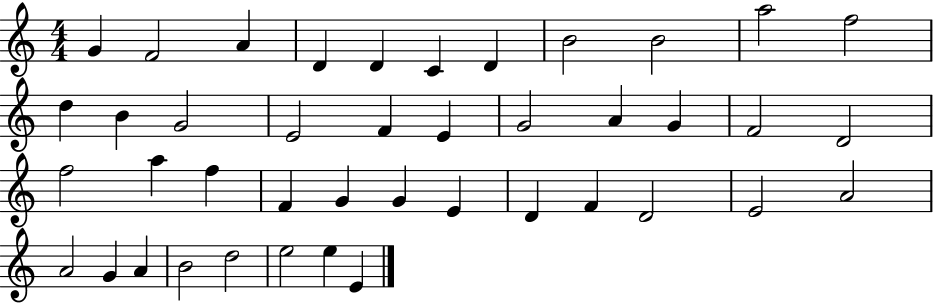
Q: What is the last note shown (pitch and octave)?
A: E4